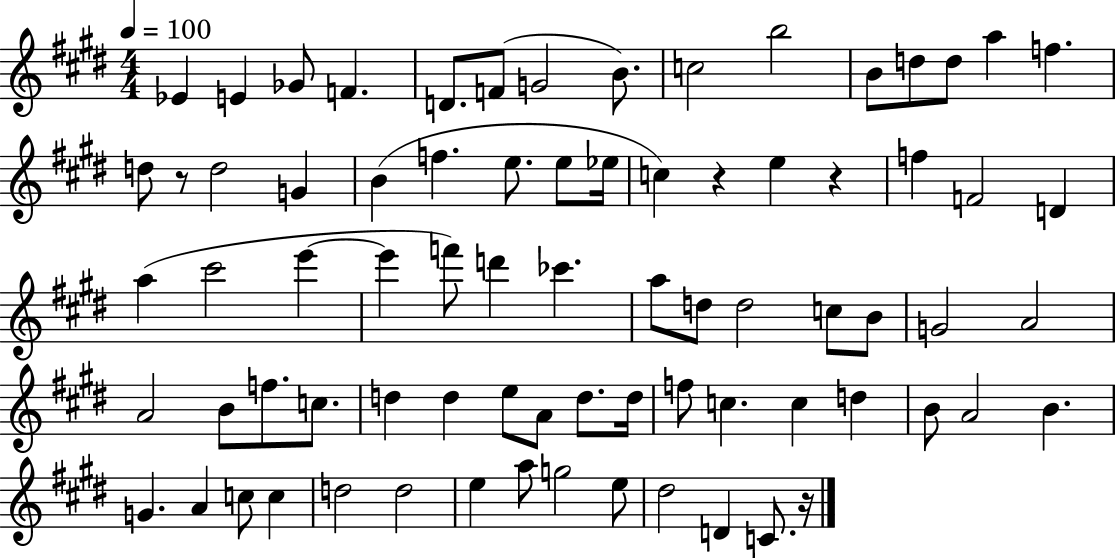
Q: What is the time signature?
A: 4/4